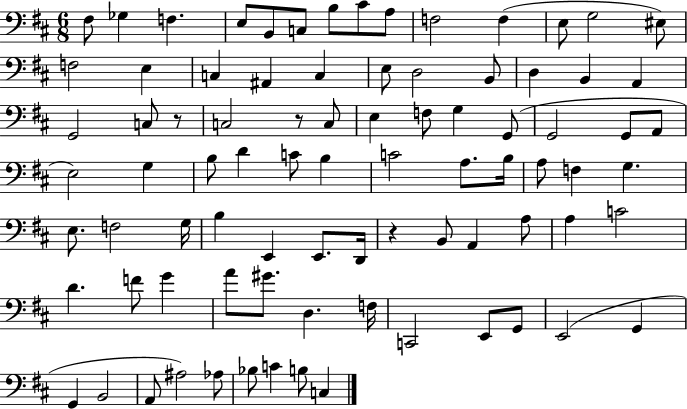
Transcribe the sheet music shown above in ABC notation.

X:1
T:
M:6/8
L:1/8
K:D clef=bass
F, _G,2 =F,3 | E, B,, =C, B, ^C A, | =F,4 (=F,2 | E, G,4 ^E,) |
=F,4 E,2 | =C,2 ^A,,2 =C,2 | E, D,4 B,, | D,2 B,,2 A,,2 |
G,,4 =C, z | =C,4 z =C, | E,2 =F, G,2 (G,, | G,,4 G,, A,, |
E,4) G,2 | B, D2 =C B,2 | =C4 A,3/2 B,/2 | A, =F,2 G,3 |
E,3/2 =F,4 G,/2 | B,2 E,,2 E,,3/2 D,,/2 | z2 B,, A,,2 A, | A,2 =C4 |
D3 =F G2 | A ^G3/2 D,3 =F,/2 | =C,,4 E,, G,, | (E,,4 G,,2 |
G,,2 B,,4 | A,, ^A,4) _A, | _B, =C2 =B, =C,2 |]